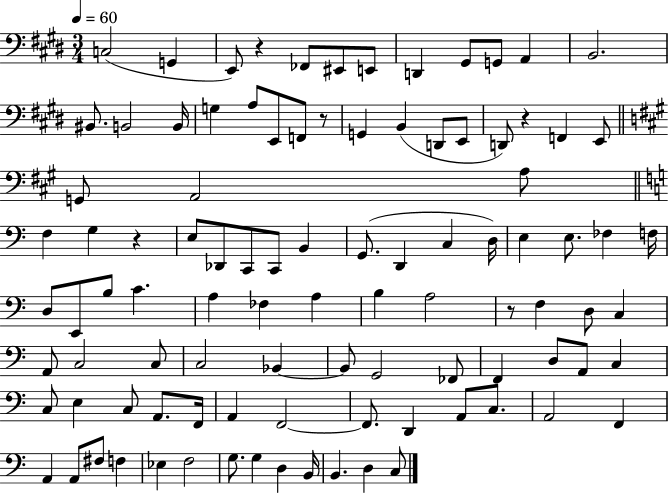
C3/h G2/q E2/e R/q Fb2/e E#2/e E2/e D2/q G#2/e G2/e A2/q B2/h. B#2/e. B2/h B2/s G3/q A3/e E2/e F2/e R/e G2/q B2/q D2/e E2/e D2/e R/q F2/q E2/e G2/e A2/h A3/e F3/q G3/q R/q E3/e Db2/e C2/e C2/e B2/q G2/e. D2/q C3/q D3/s E3/q E3/e. Fb3/q F3/s D3/e E2/e B3/e C4/q. A3/q Fb3/q A3/q B3/q A3/h R/e F3/q D3/e C3/q A2/e C3/h C3/e C3/h Bb2/q Bb2/e G2/h Fb2/e F2/q D3/e A2/e C3/q C3/e E3/q C3/e A2/e. F2/s A2/q F2/h F2/e. D2/q A2/e C3/e. A2/h F2/q A2/q A2/e F#3/e F3/q Eb3/q F3/h G3/e. G3/q D3/q B2/s B2/q. D3/q C3/e